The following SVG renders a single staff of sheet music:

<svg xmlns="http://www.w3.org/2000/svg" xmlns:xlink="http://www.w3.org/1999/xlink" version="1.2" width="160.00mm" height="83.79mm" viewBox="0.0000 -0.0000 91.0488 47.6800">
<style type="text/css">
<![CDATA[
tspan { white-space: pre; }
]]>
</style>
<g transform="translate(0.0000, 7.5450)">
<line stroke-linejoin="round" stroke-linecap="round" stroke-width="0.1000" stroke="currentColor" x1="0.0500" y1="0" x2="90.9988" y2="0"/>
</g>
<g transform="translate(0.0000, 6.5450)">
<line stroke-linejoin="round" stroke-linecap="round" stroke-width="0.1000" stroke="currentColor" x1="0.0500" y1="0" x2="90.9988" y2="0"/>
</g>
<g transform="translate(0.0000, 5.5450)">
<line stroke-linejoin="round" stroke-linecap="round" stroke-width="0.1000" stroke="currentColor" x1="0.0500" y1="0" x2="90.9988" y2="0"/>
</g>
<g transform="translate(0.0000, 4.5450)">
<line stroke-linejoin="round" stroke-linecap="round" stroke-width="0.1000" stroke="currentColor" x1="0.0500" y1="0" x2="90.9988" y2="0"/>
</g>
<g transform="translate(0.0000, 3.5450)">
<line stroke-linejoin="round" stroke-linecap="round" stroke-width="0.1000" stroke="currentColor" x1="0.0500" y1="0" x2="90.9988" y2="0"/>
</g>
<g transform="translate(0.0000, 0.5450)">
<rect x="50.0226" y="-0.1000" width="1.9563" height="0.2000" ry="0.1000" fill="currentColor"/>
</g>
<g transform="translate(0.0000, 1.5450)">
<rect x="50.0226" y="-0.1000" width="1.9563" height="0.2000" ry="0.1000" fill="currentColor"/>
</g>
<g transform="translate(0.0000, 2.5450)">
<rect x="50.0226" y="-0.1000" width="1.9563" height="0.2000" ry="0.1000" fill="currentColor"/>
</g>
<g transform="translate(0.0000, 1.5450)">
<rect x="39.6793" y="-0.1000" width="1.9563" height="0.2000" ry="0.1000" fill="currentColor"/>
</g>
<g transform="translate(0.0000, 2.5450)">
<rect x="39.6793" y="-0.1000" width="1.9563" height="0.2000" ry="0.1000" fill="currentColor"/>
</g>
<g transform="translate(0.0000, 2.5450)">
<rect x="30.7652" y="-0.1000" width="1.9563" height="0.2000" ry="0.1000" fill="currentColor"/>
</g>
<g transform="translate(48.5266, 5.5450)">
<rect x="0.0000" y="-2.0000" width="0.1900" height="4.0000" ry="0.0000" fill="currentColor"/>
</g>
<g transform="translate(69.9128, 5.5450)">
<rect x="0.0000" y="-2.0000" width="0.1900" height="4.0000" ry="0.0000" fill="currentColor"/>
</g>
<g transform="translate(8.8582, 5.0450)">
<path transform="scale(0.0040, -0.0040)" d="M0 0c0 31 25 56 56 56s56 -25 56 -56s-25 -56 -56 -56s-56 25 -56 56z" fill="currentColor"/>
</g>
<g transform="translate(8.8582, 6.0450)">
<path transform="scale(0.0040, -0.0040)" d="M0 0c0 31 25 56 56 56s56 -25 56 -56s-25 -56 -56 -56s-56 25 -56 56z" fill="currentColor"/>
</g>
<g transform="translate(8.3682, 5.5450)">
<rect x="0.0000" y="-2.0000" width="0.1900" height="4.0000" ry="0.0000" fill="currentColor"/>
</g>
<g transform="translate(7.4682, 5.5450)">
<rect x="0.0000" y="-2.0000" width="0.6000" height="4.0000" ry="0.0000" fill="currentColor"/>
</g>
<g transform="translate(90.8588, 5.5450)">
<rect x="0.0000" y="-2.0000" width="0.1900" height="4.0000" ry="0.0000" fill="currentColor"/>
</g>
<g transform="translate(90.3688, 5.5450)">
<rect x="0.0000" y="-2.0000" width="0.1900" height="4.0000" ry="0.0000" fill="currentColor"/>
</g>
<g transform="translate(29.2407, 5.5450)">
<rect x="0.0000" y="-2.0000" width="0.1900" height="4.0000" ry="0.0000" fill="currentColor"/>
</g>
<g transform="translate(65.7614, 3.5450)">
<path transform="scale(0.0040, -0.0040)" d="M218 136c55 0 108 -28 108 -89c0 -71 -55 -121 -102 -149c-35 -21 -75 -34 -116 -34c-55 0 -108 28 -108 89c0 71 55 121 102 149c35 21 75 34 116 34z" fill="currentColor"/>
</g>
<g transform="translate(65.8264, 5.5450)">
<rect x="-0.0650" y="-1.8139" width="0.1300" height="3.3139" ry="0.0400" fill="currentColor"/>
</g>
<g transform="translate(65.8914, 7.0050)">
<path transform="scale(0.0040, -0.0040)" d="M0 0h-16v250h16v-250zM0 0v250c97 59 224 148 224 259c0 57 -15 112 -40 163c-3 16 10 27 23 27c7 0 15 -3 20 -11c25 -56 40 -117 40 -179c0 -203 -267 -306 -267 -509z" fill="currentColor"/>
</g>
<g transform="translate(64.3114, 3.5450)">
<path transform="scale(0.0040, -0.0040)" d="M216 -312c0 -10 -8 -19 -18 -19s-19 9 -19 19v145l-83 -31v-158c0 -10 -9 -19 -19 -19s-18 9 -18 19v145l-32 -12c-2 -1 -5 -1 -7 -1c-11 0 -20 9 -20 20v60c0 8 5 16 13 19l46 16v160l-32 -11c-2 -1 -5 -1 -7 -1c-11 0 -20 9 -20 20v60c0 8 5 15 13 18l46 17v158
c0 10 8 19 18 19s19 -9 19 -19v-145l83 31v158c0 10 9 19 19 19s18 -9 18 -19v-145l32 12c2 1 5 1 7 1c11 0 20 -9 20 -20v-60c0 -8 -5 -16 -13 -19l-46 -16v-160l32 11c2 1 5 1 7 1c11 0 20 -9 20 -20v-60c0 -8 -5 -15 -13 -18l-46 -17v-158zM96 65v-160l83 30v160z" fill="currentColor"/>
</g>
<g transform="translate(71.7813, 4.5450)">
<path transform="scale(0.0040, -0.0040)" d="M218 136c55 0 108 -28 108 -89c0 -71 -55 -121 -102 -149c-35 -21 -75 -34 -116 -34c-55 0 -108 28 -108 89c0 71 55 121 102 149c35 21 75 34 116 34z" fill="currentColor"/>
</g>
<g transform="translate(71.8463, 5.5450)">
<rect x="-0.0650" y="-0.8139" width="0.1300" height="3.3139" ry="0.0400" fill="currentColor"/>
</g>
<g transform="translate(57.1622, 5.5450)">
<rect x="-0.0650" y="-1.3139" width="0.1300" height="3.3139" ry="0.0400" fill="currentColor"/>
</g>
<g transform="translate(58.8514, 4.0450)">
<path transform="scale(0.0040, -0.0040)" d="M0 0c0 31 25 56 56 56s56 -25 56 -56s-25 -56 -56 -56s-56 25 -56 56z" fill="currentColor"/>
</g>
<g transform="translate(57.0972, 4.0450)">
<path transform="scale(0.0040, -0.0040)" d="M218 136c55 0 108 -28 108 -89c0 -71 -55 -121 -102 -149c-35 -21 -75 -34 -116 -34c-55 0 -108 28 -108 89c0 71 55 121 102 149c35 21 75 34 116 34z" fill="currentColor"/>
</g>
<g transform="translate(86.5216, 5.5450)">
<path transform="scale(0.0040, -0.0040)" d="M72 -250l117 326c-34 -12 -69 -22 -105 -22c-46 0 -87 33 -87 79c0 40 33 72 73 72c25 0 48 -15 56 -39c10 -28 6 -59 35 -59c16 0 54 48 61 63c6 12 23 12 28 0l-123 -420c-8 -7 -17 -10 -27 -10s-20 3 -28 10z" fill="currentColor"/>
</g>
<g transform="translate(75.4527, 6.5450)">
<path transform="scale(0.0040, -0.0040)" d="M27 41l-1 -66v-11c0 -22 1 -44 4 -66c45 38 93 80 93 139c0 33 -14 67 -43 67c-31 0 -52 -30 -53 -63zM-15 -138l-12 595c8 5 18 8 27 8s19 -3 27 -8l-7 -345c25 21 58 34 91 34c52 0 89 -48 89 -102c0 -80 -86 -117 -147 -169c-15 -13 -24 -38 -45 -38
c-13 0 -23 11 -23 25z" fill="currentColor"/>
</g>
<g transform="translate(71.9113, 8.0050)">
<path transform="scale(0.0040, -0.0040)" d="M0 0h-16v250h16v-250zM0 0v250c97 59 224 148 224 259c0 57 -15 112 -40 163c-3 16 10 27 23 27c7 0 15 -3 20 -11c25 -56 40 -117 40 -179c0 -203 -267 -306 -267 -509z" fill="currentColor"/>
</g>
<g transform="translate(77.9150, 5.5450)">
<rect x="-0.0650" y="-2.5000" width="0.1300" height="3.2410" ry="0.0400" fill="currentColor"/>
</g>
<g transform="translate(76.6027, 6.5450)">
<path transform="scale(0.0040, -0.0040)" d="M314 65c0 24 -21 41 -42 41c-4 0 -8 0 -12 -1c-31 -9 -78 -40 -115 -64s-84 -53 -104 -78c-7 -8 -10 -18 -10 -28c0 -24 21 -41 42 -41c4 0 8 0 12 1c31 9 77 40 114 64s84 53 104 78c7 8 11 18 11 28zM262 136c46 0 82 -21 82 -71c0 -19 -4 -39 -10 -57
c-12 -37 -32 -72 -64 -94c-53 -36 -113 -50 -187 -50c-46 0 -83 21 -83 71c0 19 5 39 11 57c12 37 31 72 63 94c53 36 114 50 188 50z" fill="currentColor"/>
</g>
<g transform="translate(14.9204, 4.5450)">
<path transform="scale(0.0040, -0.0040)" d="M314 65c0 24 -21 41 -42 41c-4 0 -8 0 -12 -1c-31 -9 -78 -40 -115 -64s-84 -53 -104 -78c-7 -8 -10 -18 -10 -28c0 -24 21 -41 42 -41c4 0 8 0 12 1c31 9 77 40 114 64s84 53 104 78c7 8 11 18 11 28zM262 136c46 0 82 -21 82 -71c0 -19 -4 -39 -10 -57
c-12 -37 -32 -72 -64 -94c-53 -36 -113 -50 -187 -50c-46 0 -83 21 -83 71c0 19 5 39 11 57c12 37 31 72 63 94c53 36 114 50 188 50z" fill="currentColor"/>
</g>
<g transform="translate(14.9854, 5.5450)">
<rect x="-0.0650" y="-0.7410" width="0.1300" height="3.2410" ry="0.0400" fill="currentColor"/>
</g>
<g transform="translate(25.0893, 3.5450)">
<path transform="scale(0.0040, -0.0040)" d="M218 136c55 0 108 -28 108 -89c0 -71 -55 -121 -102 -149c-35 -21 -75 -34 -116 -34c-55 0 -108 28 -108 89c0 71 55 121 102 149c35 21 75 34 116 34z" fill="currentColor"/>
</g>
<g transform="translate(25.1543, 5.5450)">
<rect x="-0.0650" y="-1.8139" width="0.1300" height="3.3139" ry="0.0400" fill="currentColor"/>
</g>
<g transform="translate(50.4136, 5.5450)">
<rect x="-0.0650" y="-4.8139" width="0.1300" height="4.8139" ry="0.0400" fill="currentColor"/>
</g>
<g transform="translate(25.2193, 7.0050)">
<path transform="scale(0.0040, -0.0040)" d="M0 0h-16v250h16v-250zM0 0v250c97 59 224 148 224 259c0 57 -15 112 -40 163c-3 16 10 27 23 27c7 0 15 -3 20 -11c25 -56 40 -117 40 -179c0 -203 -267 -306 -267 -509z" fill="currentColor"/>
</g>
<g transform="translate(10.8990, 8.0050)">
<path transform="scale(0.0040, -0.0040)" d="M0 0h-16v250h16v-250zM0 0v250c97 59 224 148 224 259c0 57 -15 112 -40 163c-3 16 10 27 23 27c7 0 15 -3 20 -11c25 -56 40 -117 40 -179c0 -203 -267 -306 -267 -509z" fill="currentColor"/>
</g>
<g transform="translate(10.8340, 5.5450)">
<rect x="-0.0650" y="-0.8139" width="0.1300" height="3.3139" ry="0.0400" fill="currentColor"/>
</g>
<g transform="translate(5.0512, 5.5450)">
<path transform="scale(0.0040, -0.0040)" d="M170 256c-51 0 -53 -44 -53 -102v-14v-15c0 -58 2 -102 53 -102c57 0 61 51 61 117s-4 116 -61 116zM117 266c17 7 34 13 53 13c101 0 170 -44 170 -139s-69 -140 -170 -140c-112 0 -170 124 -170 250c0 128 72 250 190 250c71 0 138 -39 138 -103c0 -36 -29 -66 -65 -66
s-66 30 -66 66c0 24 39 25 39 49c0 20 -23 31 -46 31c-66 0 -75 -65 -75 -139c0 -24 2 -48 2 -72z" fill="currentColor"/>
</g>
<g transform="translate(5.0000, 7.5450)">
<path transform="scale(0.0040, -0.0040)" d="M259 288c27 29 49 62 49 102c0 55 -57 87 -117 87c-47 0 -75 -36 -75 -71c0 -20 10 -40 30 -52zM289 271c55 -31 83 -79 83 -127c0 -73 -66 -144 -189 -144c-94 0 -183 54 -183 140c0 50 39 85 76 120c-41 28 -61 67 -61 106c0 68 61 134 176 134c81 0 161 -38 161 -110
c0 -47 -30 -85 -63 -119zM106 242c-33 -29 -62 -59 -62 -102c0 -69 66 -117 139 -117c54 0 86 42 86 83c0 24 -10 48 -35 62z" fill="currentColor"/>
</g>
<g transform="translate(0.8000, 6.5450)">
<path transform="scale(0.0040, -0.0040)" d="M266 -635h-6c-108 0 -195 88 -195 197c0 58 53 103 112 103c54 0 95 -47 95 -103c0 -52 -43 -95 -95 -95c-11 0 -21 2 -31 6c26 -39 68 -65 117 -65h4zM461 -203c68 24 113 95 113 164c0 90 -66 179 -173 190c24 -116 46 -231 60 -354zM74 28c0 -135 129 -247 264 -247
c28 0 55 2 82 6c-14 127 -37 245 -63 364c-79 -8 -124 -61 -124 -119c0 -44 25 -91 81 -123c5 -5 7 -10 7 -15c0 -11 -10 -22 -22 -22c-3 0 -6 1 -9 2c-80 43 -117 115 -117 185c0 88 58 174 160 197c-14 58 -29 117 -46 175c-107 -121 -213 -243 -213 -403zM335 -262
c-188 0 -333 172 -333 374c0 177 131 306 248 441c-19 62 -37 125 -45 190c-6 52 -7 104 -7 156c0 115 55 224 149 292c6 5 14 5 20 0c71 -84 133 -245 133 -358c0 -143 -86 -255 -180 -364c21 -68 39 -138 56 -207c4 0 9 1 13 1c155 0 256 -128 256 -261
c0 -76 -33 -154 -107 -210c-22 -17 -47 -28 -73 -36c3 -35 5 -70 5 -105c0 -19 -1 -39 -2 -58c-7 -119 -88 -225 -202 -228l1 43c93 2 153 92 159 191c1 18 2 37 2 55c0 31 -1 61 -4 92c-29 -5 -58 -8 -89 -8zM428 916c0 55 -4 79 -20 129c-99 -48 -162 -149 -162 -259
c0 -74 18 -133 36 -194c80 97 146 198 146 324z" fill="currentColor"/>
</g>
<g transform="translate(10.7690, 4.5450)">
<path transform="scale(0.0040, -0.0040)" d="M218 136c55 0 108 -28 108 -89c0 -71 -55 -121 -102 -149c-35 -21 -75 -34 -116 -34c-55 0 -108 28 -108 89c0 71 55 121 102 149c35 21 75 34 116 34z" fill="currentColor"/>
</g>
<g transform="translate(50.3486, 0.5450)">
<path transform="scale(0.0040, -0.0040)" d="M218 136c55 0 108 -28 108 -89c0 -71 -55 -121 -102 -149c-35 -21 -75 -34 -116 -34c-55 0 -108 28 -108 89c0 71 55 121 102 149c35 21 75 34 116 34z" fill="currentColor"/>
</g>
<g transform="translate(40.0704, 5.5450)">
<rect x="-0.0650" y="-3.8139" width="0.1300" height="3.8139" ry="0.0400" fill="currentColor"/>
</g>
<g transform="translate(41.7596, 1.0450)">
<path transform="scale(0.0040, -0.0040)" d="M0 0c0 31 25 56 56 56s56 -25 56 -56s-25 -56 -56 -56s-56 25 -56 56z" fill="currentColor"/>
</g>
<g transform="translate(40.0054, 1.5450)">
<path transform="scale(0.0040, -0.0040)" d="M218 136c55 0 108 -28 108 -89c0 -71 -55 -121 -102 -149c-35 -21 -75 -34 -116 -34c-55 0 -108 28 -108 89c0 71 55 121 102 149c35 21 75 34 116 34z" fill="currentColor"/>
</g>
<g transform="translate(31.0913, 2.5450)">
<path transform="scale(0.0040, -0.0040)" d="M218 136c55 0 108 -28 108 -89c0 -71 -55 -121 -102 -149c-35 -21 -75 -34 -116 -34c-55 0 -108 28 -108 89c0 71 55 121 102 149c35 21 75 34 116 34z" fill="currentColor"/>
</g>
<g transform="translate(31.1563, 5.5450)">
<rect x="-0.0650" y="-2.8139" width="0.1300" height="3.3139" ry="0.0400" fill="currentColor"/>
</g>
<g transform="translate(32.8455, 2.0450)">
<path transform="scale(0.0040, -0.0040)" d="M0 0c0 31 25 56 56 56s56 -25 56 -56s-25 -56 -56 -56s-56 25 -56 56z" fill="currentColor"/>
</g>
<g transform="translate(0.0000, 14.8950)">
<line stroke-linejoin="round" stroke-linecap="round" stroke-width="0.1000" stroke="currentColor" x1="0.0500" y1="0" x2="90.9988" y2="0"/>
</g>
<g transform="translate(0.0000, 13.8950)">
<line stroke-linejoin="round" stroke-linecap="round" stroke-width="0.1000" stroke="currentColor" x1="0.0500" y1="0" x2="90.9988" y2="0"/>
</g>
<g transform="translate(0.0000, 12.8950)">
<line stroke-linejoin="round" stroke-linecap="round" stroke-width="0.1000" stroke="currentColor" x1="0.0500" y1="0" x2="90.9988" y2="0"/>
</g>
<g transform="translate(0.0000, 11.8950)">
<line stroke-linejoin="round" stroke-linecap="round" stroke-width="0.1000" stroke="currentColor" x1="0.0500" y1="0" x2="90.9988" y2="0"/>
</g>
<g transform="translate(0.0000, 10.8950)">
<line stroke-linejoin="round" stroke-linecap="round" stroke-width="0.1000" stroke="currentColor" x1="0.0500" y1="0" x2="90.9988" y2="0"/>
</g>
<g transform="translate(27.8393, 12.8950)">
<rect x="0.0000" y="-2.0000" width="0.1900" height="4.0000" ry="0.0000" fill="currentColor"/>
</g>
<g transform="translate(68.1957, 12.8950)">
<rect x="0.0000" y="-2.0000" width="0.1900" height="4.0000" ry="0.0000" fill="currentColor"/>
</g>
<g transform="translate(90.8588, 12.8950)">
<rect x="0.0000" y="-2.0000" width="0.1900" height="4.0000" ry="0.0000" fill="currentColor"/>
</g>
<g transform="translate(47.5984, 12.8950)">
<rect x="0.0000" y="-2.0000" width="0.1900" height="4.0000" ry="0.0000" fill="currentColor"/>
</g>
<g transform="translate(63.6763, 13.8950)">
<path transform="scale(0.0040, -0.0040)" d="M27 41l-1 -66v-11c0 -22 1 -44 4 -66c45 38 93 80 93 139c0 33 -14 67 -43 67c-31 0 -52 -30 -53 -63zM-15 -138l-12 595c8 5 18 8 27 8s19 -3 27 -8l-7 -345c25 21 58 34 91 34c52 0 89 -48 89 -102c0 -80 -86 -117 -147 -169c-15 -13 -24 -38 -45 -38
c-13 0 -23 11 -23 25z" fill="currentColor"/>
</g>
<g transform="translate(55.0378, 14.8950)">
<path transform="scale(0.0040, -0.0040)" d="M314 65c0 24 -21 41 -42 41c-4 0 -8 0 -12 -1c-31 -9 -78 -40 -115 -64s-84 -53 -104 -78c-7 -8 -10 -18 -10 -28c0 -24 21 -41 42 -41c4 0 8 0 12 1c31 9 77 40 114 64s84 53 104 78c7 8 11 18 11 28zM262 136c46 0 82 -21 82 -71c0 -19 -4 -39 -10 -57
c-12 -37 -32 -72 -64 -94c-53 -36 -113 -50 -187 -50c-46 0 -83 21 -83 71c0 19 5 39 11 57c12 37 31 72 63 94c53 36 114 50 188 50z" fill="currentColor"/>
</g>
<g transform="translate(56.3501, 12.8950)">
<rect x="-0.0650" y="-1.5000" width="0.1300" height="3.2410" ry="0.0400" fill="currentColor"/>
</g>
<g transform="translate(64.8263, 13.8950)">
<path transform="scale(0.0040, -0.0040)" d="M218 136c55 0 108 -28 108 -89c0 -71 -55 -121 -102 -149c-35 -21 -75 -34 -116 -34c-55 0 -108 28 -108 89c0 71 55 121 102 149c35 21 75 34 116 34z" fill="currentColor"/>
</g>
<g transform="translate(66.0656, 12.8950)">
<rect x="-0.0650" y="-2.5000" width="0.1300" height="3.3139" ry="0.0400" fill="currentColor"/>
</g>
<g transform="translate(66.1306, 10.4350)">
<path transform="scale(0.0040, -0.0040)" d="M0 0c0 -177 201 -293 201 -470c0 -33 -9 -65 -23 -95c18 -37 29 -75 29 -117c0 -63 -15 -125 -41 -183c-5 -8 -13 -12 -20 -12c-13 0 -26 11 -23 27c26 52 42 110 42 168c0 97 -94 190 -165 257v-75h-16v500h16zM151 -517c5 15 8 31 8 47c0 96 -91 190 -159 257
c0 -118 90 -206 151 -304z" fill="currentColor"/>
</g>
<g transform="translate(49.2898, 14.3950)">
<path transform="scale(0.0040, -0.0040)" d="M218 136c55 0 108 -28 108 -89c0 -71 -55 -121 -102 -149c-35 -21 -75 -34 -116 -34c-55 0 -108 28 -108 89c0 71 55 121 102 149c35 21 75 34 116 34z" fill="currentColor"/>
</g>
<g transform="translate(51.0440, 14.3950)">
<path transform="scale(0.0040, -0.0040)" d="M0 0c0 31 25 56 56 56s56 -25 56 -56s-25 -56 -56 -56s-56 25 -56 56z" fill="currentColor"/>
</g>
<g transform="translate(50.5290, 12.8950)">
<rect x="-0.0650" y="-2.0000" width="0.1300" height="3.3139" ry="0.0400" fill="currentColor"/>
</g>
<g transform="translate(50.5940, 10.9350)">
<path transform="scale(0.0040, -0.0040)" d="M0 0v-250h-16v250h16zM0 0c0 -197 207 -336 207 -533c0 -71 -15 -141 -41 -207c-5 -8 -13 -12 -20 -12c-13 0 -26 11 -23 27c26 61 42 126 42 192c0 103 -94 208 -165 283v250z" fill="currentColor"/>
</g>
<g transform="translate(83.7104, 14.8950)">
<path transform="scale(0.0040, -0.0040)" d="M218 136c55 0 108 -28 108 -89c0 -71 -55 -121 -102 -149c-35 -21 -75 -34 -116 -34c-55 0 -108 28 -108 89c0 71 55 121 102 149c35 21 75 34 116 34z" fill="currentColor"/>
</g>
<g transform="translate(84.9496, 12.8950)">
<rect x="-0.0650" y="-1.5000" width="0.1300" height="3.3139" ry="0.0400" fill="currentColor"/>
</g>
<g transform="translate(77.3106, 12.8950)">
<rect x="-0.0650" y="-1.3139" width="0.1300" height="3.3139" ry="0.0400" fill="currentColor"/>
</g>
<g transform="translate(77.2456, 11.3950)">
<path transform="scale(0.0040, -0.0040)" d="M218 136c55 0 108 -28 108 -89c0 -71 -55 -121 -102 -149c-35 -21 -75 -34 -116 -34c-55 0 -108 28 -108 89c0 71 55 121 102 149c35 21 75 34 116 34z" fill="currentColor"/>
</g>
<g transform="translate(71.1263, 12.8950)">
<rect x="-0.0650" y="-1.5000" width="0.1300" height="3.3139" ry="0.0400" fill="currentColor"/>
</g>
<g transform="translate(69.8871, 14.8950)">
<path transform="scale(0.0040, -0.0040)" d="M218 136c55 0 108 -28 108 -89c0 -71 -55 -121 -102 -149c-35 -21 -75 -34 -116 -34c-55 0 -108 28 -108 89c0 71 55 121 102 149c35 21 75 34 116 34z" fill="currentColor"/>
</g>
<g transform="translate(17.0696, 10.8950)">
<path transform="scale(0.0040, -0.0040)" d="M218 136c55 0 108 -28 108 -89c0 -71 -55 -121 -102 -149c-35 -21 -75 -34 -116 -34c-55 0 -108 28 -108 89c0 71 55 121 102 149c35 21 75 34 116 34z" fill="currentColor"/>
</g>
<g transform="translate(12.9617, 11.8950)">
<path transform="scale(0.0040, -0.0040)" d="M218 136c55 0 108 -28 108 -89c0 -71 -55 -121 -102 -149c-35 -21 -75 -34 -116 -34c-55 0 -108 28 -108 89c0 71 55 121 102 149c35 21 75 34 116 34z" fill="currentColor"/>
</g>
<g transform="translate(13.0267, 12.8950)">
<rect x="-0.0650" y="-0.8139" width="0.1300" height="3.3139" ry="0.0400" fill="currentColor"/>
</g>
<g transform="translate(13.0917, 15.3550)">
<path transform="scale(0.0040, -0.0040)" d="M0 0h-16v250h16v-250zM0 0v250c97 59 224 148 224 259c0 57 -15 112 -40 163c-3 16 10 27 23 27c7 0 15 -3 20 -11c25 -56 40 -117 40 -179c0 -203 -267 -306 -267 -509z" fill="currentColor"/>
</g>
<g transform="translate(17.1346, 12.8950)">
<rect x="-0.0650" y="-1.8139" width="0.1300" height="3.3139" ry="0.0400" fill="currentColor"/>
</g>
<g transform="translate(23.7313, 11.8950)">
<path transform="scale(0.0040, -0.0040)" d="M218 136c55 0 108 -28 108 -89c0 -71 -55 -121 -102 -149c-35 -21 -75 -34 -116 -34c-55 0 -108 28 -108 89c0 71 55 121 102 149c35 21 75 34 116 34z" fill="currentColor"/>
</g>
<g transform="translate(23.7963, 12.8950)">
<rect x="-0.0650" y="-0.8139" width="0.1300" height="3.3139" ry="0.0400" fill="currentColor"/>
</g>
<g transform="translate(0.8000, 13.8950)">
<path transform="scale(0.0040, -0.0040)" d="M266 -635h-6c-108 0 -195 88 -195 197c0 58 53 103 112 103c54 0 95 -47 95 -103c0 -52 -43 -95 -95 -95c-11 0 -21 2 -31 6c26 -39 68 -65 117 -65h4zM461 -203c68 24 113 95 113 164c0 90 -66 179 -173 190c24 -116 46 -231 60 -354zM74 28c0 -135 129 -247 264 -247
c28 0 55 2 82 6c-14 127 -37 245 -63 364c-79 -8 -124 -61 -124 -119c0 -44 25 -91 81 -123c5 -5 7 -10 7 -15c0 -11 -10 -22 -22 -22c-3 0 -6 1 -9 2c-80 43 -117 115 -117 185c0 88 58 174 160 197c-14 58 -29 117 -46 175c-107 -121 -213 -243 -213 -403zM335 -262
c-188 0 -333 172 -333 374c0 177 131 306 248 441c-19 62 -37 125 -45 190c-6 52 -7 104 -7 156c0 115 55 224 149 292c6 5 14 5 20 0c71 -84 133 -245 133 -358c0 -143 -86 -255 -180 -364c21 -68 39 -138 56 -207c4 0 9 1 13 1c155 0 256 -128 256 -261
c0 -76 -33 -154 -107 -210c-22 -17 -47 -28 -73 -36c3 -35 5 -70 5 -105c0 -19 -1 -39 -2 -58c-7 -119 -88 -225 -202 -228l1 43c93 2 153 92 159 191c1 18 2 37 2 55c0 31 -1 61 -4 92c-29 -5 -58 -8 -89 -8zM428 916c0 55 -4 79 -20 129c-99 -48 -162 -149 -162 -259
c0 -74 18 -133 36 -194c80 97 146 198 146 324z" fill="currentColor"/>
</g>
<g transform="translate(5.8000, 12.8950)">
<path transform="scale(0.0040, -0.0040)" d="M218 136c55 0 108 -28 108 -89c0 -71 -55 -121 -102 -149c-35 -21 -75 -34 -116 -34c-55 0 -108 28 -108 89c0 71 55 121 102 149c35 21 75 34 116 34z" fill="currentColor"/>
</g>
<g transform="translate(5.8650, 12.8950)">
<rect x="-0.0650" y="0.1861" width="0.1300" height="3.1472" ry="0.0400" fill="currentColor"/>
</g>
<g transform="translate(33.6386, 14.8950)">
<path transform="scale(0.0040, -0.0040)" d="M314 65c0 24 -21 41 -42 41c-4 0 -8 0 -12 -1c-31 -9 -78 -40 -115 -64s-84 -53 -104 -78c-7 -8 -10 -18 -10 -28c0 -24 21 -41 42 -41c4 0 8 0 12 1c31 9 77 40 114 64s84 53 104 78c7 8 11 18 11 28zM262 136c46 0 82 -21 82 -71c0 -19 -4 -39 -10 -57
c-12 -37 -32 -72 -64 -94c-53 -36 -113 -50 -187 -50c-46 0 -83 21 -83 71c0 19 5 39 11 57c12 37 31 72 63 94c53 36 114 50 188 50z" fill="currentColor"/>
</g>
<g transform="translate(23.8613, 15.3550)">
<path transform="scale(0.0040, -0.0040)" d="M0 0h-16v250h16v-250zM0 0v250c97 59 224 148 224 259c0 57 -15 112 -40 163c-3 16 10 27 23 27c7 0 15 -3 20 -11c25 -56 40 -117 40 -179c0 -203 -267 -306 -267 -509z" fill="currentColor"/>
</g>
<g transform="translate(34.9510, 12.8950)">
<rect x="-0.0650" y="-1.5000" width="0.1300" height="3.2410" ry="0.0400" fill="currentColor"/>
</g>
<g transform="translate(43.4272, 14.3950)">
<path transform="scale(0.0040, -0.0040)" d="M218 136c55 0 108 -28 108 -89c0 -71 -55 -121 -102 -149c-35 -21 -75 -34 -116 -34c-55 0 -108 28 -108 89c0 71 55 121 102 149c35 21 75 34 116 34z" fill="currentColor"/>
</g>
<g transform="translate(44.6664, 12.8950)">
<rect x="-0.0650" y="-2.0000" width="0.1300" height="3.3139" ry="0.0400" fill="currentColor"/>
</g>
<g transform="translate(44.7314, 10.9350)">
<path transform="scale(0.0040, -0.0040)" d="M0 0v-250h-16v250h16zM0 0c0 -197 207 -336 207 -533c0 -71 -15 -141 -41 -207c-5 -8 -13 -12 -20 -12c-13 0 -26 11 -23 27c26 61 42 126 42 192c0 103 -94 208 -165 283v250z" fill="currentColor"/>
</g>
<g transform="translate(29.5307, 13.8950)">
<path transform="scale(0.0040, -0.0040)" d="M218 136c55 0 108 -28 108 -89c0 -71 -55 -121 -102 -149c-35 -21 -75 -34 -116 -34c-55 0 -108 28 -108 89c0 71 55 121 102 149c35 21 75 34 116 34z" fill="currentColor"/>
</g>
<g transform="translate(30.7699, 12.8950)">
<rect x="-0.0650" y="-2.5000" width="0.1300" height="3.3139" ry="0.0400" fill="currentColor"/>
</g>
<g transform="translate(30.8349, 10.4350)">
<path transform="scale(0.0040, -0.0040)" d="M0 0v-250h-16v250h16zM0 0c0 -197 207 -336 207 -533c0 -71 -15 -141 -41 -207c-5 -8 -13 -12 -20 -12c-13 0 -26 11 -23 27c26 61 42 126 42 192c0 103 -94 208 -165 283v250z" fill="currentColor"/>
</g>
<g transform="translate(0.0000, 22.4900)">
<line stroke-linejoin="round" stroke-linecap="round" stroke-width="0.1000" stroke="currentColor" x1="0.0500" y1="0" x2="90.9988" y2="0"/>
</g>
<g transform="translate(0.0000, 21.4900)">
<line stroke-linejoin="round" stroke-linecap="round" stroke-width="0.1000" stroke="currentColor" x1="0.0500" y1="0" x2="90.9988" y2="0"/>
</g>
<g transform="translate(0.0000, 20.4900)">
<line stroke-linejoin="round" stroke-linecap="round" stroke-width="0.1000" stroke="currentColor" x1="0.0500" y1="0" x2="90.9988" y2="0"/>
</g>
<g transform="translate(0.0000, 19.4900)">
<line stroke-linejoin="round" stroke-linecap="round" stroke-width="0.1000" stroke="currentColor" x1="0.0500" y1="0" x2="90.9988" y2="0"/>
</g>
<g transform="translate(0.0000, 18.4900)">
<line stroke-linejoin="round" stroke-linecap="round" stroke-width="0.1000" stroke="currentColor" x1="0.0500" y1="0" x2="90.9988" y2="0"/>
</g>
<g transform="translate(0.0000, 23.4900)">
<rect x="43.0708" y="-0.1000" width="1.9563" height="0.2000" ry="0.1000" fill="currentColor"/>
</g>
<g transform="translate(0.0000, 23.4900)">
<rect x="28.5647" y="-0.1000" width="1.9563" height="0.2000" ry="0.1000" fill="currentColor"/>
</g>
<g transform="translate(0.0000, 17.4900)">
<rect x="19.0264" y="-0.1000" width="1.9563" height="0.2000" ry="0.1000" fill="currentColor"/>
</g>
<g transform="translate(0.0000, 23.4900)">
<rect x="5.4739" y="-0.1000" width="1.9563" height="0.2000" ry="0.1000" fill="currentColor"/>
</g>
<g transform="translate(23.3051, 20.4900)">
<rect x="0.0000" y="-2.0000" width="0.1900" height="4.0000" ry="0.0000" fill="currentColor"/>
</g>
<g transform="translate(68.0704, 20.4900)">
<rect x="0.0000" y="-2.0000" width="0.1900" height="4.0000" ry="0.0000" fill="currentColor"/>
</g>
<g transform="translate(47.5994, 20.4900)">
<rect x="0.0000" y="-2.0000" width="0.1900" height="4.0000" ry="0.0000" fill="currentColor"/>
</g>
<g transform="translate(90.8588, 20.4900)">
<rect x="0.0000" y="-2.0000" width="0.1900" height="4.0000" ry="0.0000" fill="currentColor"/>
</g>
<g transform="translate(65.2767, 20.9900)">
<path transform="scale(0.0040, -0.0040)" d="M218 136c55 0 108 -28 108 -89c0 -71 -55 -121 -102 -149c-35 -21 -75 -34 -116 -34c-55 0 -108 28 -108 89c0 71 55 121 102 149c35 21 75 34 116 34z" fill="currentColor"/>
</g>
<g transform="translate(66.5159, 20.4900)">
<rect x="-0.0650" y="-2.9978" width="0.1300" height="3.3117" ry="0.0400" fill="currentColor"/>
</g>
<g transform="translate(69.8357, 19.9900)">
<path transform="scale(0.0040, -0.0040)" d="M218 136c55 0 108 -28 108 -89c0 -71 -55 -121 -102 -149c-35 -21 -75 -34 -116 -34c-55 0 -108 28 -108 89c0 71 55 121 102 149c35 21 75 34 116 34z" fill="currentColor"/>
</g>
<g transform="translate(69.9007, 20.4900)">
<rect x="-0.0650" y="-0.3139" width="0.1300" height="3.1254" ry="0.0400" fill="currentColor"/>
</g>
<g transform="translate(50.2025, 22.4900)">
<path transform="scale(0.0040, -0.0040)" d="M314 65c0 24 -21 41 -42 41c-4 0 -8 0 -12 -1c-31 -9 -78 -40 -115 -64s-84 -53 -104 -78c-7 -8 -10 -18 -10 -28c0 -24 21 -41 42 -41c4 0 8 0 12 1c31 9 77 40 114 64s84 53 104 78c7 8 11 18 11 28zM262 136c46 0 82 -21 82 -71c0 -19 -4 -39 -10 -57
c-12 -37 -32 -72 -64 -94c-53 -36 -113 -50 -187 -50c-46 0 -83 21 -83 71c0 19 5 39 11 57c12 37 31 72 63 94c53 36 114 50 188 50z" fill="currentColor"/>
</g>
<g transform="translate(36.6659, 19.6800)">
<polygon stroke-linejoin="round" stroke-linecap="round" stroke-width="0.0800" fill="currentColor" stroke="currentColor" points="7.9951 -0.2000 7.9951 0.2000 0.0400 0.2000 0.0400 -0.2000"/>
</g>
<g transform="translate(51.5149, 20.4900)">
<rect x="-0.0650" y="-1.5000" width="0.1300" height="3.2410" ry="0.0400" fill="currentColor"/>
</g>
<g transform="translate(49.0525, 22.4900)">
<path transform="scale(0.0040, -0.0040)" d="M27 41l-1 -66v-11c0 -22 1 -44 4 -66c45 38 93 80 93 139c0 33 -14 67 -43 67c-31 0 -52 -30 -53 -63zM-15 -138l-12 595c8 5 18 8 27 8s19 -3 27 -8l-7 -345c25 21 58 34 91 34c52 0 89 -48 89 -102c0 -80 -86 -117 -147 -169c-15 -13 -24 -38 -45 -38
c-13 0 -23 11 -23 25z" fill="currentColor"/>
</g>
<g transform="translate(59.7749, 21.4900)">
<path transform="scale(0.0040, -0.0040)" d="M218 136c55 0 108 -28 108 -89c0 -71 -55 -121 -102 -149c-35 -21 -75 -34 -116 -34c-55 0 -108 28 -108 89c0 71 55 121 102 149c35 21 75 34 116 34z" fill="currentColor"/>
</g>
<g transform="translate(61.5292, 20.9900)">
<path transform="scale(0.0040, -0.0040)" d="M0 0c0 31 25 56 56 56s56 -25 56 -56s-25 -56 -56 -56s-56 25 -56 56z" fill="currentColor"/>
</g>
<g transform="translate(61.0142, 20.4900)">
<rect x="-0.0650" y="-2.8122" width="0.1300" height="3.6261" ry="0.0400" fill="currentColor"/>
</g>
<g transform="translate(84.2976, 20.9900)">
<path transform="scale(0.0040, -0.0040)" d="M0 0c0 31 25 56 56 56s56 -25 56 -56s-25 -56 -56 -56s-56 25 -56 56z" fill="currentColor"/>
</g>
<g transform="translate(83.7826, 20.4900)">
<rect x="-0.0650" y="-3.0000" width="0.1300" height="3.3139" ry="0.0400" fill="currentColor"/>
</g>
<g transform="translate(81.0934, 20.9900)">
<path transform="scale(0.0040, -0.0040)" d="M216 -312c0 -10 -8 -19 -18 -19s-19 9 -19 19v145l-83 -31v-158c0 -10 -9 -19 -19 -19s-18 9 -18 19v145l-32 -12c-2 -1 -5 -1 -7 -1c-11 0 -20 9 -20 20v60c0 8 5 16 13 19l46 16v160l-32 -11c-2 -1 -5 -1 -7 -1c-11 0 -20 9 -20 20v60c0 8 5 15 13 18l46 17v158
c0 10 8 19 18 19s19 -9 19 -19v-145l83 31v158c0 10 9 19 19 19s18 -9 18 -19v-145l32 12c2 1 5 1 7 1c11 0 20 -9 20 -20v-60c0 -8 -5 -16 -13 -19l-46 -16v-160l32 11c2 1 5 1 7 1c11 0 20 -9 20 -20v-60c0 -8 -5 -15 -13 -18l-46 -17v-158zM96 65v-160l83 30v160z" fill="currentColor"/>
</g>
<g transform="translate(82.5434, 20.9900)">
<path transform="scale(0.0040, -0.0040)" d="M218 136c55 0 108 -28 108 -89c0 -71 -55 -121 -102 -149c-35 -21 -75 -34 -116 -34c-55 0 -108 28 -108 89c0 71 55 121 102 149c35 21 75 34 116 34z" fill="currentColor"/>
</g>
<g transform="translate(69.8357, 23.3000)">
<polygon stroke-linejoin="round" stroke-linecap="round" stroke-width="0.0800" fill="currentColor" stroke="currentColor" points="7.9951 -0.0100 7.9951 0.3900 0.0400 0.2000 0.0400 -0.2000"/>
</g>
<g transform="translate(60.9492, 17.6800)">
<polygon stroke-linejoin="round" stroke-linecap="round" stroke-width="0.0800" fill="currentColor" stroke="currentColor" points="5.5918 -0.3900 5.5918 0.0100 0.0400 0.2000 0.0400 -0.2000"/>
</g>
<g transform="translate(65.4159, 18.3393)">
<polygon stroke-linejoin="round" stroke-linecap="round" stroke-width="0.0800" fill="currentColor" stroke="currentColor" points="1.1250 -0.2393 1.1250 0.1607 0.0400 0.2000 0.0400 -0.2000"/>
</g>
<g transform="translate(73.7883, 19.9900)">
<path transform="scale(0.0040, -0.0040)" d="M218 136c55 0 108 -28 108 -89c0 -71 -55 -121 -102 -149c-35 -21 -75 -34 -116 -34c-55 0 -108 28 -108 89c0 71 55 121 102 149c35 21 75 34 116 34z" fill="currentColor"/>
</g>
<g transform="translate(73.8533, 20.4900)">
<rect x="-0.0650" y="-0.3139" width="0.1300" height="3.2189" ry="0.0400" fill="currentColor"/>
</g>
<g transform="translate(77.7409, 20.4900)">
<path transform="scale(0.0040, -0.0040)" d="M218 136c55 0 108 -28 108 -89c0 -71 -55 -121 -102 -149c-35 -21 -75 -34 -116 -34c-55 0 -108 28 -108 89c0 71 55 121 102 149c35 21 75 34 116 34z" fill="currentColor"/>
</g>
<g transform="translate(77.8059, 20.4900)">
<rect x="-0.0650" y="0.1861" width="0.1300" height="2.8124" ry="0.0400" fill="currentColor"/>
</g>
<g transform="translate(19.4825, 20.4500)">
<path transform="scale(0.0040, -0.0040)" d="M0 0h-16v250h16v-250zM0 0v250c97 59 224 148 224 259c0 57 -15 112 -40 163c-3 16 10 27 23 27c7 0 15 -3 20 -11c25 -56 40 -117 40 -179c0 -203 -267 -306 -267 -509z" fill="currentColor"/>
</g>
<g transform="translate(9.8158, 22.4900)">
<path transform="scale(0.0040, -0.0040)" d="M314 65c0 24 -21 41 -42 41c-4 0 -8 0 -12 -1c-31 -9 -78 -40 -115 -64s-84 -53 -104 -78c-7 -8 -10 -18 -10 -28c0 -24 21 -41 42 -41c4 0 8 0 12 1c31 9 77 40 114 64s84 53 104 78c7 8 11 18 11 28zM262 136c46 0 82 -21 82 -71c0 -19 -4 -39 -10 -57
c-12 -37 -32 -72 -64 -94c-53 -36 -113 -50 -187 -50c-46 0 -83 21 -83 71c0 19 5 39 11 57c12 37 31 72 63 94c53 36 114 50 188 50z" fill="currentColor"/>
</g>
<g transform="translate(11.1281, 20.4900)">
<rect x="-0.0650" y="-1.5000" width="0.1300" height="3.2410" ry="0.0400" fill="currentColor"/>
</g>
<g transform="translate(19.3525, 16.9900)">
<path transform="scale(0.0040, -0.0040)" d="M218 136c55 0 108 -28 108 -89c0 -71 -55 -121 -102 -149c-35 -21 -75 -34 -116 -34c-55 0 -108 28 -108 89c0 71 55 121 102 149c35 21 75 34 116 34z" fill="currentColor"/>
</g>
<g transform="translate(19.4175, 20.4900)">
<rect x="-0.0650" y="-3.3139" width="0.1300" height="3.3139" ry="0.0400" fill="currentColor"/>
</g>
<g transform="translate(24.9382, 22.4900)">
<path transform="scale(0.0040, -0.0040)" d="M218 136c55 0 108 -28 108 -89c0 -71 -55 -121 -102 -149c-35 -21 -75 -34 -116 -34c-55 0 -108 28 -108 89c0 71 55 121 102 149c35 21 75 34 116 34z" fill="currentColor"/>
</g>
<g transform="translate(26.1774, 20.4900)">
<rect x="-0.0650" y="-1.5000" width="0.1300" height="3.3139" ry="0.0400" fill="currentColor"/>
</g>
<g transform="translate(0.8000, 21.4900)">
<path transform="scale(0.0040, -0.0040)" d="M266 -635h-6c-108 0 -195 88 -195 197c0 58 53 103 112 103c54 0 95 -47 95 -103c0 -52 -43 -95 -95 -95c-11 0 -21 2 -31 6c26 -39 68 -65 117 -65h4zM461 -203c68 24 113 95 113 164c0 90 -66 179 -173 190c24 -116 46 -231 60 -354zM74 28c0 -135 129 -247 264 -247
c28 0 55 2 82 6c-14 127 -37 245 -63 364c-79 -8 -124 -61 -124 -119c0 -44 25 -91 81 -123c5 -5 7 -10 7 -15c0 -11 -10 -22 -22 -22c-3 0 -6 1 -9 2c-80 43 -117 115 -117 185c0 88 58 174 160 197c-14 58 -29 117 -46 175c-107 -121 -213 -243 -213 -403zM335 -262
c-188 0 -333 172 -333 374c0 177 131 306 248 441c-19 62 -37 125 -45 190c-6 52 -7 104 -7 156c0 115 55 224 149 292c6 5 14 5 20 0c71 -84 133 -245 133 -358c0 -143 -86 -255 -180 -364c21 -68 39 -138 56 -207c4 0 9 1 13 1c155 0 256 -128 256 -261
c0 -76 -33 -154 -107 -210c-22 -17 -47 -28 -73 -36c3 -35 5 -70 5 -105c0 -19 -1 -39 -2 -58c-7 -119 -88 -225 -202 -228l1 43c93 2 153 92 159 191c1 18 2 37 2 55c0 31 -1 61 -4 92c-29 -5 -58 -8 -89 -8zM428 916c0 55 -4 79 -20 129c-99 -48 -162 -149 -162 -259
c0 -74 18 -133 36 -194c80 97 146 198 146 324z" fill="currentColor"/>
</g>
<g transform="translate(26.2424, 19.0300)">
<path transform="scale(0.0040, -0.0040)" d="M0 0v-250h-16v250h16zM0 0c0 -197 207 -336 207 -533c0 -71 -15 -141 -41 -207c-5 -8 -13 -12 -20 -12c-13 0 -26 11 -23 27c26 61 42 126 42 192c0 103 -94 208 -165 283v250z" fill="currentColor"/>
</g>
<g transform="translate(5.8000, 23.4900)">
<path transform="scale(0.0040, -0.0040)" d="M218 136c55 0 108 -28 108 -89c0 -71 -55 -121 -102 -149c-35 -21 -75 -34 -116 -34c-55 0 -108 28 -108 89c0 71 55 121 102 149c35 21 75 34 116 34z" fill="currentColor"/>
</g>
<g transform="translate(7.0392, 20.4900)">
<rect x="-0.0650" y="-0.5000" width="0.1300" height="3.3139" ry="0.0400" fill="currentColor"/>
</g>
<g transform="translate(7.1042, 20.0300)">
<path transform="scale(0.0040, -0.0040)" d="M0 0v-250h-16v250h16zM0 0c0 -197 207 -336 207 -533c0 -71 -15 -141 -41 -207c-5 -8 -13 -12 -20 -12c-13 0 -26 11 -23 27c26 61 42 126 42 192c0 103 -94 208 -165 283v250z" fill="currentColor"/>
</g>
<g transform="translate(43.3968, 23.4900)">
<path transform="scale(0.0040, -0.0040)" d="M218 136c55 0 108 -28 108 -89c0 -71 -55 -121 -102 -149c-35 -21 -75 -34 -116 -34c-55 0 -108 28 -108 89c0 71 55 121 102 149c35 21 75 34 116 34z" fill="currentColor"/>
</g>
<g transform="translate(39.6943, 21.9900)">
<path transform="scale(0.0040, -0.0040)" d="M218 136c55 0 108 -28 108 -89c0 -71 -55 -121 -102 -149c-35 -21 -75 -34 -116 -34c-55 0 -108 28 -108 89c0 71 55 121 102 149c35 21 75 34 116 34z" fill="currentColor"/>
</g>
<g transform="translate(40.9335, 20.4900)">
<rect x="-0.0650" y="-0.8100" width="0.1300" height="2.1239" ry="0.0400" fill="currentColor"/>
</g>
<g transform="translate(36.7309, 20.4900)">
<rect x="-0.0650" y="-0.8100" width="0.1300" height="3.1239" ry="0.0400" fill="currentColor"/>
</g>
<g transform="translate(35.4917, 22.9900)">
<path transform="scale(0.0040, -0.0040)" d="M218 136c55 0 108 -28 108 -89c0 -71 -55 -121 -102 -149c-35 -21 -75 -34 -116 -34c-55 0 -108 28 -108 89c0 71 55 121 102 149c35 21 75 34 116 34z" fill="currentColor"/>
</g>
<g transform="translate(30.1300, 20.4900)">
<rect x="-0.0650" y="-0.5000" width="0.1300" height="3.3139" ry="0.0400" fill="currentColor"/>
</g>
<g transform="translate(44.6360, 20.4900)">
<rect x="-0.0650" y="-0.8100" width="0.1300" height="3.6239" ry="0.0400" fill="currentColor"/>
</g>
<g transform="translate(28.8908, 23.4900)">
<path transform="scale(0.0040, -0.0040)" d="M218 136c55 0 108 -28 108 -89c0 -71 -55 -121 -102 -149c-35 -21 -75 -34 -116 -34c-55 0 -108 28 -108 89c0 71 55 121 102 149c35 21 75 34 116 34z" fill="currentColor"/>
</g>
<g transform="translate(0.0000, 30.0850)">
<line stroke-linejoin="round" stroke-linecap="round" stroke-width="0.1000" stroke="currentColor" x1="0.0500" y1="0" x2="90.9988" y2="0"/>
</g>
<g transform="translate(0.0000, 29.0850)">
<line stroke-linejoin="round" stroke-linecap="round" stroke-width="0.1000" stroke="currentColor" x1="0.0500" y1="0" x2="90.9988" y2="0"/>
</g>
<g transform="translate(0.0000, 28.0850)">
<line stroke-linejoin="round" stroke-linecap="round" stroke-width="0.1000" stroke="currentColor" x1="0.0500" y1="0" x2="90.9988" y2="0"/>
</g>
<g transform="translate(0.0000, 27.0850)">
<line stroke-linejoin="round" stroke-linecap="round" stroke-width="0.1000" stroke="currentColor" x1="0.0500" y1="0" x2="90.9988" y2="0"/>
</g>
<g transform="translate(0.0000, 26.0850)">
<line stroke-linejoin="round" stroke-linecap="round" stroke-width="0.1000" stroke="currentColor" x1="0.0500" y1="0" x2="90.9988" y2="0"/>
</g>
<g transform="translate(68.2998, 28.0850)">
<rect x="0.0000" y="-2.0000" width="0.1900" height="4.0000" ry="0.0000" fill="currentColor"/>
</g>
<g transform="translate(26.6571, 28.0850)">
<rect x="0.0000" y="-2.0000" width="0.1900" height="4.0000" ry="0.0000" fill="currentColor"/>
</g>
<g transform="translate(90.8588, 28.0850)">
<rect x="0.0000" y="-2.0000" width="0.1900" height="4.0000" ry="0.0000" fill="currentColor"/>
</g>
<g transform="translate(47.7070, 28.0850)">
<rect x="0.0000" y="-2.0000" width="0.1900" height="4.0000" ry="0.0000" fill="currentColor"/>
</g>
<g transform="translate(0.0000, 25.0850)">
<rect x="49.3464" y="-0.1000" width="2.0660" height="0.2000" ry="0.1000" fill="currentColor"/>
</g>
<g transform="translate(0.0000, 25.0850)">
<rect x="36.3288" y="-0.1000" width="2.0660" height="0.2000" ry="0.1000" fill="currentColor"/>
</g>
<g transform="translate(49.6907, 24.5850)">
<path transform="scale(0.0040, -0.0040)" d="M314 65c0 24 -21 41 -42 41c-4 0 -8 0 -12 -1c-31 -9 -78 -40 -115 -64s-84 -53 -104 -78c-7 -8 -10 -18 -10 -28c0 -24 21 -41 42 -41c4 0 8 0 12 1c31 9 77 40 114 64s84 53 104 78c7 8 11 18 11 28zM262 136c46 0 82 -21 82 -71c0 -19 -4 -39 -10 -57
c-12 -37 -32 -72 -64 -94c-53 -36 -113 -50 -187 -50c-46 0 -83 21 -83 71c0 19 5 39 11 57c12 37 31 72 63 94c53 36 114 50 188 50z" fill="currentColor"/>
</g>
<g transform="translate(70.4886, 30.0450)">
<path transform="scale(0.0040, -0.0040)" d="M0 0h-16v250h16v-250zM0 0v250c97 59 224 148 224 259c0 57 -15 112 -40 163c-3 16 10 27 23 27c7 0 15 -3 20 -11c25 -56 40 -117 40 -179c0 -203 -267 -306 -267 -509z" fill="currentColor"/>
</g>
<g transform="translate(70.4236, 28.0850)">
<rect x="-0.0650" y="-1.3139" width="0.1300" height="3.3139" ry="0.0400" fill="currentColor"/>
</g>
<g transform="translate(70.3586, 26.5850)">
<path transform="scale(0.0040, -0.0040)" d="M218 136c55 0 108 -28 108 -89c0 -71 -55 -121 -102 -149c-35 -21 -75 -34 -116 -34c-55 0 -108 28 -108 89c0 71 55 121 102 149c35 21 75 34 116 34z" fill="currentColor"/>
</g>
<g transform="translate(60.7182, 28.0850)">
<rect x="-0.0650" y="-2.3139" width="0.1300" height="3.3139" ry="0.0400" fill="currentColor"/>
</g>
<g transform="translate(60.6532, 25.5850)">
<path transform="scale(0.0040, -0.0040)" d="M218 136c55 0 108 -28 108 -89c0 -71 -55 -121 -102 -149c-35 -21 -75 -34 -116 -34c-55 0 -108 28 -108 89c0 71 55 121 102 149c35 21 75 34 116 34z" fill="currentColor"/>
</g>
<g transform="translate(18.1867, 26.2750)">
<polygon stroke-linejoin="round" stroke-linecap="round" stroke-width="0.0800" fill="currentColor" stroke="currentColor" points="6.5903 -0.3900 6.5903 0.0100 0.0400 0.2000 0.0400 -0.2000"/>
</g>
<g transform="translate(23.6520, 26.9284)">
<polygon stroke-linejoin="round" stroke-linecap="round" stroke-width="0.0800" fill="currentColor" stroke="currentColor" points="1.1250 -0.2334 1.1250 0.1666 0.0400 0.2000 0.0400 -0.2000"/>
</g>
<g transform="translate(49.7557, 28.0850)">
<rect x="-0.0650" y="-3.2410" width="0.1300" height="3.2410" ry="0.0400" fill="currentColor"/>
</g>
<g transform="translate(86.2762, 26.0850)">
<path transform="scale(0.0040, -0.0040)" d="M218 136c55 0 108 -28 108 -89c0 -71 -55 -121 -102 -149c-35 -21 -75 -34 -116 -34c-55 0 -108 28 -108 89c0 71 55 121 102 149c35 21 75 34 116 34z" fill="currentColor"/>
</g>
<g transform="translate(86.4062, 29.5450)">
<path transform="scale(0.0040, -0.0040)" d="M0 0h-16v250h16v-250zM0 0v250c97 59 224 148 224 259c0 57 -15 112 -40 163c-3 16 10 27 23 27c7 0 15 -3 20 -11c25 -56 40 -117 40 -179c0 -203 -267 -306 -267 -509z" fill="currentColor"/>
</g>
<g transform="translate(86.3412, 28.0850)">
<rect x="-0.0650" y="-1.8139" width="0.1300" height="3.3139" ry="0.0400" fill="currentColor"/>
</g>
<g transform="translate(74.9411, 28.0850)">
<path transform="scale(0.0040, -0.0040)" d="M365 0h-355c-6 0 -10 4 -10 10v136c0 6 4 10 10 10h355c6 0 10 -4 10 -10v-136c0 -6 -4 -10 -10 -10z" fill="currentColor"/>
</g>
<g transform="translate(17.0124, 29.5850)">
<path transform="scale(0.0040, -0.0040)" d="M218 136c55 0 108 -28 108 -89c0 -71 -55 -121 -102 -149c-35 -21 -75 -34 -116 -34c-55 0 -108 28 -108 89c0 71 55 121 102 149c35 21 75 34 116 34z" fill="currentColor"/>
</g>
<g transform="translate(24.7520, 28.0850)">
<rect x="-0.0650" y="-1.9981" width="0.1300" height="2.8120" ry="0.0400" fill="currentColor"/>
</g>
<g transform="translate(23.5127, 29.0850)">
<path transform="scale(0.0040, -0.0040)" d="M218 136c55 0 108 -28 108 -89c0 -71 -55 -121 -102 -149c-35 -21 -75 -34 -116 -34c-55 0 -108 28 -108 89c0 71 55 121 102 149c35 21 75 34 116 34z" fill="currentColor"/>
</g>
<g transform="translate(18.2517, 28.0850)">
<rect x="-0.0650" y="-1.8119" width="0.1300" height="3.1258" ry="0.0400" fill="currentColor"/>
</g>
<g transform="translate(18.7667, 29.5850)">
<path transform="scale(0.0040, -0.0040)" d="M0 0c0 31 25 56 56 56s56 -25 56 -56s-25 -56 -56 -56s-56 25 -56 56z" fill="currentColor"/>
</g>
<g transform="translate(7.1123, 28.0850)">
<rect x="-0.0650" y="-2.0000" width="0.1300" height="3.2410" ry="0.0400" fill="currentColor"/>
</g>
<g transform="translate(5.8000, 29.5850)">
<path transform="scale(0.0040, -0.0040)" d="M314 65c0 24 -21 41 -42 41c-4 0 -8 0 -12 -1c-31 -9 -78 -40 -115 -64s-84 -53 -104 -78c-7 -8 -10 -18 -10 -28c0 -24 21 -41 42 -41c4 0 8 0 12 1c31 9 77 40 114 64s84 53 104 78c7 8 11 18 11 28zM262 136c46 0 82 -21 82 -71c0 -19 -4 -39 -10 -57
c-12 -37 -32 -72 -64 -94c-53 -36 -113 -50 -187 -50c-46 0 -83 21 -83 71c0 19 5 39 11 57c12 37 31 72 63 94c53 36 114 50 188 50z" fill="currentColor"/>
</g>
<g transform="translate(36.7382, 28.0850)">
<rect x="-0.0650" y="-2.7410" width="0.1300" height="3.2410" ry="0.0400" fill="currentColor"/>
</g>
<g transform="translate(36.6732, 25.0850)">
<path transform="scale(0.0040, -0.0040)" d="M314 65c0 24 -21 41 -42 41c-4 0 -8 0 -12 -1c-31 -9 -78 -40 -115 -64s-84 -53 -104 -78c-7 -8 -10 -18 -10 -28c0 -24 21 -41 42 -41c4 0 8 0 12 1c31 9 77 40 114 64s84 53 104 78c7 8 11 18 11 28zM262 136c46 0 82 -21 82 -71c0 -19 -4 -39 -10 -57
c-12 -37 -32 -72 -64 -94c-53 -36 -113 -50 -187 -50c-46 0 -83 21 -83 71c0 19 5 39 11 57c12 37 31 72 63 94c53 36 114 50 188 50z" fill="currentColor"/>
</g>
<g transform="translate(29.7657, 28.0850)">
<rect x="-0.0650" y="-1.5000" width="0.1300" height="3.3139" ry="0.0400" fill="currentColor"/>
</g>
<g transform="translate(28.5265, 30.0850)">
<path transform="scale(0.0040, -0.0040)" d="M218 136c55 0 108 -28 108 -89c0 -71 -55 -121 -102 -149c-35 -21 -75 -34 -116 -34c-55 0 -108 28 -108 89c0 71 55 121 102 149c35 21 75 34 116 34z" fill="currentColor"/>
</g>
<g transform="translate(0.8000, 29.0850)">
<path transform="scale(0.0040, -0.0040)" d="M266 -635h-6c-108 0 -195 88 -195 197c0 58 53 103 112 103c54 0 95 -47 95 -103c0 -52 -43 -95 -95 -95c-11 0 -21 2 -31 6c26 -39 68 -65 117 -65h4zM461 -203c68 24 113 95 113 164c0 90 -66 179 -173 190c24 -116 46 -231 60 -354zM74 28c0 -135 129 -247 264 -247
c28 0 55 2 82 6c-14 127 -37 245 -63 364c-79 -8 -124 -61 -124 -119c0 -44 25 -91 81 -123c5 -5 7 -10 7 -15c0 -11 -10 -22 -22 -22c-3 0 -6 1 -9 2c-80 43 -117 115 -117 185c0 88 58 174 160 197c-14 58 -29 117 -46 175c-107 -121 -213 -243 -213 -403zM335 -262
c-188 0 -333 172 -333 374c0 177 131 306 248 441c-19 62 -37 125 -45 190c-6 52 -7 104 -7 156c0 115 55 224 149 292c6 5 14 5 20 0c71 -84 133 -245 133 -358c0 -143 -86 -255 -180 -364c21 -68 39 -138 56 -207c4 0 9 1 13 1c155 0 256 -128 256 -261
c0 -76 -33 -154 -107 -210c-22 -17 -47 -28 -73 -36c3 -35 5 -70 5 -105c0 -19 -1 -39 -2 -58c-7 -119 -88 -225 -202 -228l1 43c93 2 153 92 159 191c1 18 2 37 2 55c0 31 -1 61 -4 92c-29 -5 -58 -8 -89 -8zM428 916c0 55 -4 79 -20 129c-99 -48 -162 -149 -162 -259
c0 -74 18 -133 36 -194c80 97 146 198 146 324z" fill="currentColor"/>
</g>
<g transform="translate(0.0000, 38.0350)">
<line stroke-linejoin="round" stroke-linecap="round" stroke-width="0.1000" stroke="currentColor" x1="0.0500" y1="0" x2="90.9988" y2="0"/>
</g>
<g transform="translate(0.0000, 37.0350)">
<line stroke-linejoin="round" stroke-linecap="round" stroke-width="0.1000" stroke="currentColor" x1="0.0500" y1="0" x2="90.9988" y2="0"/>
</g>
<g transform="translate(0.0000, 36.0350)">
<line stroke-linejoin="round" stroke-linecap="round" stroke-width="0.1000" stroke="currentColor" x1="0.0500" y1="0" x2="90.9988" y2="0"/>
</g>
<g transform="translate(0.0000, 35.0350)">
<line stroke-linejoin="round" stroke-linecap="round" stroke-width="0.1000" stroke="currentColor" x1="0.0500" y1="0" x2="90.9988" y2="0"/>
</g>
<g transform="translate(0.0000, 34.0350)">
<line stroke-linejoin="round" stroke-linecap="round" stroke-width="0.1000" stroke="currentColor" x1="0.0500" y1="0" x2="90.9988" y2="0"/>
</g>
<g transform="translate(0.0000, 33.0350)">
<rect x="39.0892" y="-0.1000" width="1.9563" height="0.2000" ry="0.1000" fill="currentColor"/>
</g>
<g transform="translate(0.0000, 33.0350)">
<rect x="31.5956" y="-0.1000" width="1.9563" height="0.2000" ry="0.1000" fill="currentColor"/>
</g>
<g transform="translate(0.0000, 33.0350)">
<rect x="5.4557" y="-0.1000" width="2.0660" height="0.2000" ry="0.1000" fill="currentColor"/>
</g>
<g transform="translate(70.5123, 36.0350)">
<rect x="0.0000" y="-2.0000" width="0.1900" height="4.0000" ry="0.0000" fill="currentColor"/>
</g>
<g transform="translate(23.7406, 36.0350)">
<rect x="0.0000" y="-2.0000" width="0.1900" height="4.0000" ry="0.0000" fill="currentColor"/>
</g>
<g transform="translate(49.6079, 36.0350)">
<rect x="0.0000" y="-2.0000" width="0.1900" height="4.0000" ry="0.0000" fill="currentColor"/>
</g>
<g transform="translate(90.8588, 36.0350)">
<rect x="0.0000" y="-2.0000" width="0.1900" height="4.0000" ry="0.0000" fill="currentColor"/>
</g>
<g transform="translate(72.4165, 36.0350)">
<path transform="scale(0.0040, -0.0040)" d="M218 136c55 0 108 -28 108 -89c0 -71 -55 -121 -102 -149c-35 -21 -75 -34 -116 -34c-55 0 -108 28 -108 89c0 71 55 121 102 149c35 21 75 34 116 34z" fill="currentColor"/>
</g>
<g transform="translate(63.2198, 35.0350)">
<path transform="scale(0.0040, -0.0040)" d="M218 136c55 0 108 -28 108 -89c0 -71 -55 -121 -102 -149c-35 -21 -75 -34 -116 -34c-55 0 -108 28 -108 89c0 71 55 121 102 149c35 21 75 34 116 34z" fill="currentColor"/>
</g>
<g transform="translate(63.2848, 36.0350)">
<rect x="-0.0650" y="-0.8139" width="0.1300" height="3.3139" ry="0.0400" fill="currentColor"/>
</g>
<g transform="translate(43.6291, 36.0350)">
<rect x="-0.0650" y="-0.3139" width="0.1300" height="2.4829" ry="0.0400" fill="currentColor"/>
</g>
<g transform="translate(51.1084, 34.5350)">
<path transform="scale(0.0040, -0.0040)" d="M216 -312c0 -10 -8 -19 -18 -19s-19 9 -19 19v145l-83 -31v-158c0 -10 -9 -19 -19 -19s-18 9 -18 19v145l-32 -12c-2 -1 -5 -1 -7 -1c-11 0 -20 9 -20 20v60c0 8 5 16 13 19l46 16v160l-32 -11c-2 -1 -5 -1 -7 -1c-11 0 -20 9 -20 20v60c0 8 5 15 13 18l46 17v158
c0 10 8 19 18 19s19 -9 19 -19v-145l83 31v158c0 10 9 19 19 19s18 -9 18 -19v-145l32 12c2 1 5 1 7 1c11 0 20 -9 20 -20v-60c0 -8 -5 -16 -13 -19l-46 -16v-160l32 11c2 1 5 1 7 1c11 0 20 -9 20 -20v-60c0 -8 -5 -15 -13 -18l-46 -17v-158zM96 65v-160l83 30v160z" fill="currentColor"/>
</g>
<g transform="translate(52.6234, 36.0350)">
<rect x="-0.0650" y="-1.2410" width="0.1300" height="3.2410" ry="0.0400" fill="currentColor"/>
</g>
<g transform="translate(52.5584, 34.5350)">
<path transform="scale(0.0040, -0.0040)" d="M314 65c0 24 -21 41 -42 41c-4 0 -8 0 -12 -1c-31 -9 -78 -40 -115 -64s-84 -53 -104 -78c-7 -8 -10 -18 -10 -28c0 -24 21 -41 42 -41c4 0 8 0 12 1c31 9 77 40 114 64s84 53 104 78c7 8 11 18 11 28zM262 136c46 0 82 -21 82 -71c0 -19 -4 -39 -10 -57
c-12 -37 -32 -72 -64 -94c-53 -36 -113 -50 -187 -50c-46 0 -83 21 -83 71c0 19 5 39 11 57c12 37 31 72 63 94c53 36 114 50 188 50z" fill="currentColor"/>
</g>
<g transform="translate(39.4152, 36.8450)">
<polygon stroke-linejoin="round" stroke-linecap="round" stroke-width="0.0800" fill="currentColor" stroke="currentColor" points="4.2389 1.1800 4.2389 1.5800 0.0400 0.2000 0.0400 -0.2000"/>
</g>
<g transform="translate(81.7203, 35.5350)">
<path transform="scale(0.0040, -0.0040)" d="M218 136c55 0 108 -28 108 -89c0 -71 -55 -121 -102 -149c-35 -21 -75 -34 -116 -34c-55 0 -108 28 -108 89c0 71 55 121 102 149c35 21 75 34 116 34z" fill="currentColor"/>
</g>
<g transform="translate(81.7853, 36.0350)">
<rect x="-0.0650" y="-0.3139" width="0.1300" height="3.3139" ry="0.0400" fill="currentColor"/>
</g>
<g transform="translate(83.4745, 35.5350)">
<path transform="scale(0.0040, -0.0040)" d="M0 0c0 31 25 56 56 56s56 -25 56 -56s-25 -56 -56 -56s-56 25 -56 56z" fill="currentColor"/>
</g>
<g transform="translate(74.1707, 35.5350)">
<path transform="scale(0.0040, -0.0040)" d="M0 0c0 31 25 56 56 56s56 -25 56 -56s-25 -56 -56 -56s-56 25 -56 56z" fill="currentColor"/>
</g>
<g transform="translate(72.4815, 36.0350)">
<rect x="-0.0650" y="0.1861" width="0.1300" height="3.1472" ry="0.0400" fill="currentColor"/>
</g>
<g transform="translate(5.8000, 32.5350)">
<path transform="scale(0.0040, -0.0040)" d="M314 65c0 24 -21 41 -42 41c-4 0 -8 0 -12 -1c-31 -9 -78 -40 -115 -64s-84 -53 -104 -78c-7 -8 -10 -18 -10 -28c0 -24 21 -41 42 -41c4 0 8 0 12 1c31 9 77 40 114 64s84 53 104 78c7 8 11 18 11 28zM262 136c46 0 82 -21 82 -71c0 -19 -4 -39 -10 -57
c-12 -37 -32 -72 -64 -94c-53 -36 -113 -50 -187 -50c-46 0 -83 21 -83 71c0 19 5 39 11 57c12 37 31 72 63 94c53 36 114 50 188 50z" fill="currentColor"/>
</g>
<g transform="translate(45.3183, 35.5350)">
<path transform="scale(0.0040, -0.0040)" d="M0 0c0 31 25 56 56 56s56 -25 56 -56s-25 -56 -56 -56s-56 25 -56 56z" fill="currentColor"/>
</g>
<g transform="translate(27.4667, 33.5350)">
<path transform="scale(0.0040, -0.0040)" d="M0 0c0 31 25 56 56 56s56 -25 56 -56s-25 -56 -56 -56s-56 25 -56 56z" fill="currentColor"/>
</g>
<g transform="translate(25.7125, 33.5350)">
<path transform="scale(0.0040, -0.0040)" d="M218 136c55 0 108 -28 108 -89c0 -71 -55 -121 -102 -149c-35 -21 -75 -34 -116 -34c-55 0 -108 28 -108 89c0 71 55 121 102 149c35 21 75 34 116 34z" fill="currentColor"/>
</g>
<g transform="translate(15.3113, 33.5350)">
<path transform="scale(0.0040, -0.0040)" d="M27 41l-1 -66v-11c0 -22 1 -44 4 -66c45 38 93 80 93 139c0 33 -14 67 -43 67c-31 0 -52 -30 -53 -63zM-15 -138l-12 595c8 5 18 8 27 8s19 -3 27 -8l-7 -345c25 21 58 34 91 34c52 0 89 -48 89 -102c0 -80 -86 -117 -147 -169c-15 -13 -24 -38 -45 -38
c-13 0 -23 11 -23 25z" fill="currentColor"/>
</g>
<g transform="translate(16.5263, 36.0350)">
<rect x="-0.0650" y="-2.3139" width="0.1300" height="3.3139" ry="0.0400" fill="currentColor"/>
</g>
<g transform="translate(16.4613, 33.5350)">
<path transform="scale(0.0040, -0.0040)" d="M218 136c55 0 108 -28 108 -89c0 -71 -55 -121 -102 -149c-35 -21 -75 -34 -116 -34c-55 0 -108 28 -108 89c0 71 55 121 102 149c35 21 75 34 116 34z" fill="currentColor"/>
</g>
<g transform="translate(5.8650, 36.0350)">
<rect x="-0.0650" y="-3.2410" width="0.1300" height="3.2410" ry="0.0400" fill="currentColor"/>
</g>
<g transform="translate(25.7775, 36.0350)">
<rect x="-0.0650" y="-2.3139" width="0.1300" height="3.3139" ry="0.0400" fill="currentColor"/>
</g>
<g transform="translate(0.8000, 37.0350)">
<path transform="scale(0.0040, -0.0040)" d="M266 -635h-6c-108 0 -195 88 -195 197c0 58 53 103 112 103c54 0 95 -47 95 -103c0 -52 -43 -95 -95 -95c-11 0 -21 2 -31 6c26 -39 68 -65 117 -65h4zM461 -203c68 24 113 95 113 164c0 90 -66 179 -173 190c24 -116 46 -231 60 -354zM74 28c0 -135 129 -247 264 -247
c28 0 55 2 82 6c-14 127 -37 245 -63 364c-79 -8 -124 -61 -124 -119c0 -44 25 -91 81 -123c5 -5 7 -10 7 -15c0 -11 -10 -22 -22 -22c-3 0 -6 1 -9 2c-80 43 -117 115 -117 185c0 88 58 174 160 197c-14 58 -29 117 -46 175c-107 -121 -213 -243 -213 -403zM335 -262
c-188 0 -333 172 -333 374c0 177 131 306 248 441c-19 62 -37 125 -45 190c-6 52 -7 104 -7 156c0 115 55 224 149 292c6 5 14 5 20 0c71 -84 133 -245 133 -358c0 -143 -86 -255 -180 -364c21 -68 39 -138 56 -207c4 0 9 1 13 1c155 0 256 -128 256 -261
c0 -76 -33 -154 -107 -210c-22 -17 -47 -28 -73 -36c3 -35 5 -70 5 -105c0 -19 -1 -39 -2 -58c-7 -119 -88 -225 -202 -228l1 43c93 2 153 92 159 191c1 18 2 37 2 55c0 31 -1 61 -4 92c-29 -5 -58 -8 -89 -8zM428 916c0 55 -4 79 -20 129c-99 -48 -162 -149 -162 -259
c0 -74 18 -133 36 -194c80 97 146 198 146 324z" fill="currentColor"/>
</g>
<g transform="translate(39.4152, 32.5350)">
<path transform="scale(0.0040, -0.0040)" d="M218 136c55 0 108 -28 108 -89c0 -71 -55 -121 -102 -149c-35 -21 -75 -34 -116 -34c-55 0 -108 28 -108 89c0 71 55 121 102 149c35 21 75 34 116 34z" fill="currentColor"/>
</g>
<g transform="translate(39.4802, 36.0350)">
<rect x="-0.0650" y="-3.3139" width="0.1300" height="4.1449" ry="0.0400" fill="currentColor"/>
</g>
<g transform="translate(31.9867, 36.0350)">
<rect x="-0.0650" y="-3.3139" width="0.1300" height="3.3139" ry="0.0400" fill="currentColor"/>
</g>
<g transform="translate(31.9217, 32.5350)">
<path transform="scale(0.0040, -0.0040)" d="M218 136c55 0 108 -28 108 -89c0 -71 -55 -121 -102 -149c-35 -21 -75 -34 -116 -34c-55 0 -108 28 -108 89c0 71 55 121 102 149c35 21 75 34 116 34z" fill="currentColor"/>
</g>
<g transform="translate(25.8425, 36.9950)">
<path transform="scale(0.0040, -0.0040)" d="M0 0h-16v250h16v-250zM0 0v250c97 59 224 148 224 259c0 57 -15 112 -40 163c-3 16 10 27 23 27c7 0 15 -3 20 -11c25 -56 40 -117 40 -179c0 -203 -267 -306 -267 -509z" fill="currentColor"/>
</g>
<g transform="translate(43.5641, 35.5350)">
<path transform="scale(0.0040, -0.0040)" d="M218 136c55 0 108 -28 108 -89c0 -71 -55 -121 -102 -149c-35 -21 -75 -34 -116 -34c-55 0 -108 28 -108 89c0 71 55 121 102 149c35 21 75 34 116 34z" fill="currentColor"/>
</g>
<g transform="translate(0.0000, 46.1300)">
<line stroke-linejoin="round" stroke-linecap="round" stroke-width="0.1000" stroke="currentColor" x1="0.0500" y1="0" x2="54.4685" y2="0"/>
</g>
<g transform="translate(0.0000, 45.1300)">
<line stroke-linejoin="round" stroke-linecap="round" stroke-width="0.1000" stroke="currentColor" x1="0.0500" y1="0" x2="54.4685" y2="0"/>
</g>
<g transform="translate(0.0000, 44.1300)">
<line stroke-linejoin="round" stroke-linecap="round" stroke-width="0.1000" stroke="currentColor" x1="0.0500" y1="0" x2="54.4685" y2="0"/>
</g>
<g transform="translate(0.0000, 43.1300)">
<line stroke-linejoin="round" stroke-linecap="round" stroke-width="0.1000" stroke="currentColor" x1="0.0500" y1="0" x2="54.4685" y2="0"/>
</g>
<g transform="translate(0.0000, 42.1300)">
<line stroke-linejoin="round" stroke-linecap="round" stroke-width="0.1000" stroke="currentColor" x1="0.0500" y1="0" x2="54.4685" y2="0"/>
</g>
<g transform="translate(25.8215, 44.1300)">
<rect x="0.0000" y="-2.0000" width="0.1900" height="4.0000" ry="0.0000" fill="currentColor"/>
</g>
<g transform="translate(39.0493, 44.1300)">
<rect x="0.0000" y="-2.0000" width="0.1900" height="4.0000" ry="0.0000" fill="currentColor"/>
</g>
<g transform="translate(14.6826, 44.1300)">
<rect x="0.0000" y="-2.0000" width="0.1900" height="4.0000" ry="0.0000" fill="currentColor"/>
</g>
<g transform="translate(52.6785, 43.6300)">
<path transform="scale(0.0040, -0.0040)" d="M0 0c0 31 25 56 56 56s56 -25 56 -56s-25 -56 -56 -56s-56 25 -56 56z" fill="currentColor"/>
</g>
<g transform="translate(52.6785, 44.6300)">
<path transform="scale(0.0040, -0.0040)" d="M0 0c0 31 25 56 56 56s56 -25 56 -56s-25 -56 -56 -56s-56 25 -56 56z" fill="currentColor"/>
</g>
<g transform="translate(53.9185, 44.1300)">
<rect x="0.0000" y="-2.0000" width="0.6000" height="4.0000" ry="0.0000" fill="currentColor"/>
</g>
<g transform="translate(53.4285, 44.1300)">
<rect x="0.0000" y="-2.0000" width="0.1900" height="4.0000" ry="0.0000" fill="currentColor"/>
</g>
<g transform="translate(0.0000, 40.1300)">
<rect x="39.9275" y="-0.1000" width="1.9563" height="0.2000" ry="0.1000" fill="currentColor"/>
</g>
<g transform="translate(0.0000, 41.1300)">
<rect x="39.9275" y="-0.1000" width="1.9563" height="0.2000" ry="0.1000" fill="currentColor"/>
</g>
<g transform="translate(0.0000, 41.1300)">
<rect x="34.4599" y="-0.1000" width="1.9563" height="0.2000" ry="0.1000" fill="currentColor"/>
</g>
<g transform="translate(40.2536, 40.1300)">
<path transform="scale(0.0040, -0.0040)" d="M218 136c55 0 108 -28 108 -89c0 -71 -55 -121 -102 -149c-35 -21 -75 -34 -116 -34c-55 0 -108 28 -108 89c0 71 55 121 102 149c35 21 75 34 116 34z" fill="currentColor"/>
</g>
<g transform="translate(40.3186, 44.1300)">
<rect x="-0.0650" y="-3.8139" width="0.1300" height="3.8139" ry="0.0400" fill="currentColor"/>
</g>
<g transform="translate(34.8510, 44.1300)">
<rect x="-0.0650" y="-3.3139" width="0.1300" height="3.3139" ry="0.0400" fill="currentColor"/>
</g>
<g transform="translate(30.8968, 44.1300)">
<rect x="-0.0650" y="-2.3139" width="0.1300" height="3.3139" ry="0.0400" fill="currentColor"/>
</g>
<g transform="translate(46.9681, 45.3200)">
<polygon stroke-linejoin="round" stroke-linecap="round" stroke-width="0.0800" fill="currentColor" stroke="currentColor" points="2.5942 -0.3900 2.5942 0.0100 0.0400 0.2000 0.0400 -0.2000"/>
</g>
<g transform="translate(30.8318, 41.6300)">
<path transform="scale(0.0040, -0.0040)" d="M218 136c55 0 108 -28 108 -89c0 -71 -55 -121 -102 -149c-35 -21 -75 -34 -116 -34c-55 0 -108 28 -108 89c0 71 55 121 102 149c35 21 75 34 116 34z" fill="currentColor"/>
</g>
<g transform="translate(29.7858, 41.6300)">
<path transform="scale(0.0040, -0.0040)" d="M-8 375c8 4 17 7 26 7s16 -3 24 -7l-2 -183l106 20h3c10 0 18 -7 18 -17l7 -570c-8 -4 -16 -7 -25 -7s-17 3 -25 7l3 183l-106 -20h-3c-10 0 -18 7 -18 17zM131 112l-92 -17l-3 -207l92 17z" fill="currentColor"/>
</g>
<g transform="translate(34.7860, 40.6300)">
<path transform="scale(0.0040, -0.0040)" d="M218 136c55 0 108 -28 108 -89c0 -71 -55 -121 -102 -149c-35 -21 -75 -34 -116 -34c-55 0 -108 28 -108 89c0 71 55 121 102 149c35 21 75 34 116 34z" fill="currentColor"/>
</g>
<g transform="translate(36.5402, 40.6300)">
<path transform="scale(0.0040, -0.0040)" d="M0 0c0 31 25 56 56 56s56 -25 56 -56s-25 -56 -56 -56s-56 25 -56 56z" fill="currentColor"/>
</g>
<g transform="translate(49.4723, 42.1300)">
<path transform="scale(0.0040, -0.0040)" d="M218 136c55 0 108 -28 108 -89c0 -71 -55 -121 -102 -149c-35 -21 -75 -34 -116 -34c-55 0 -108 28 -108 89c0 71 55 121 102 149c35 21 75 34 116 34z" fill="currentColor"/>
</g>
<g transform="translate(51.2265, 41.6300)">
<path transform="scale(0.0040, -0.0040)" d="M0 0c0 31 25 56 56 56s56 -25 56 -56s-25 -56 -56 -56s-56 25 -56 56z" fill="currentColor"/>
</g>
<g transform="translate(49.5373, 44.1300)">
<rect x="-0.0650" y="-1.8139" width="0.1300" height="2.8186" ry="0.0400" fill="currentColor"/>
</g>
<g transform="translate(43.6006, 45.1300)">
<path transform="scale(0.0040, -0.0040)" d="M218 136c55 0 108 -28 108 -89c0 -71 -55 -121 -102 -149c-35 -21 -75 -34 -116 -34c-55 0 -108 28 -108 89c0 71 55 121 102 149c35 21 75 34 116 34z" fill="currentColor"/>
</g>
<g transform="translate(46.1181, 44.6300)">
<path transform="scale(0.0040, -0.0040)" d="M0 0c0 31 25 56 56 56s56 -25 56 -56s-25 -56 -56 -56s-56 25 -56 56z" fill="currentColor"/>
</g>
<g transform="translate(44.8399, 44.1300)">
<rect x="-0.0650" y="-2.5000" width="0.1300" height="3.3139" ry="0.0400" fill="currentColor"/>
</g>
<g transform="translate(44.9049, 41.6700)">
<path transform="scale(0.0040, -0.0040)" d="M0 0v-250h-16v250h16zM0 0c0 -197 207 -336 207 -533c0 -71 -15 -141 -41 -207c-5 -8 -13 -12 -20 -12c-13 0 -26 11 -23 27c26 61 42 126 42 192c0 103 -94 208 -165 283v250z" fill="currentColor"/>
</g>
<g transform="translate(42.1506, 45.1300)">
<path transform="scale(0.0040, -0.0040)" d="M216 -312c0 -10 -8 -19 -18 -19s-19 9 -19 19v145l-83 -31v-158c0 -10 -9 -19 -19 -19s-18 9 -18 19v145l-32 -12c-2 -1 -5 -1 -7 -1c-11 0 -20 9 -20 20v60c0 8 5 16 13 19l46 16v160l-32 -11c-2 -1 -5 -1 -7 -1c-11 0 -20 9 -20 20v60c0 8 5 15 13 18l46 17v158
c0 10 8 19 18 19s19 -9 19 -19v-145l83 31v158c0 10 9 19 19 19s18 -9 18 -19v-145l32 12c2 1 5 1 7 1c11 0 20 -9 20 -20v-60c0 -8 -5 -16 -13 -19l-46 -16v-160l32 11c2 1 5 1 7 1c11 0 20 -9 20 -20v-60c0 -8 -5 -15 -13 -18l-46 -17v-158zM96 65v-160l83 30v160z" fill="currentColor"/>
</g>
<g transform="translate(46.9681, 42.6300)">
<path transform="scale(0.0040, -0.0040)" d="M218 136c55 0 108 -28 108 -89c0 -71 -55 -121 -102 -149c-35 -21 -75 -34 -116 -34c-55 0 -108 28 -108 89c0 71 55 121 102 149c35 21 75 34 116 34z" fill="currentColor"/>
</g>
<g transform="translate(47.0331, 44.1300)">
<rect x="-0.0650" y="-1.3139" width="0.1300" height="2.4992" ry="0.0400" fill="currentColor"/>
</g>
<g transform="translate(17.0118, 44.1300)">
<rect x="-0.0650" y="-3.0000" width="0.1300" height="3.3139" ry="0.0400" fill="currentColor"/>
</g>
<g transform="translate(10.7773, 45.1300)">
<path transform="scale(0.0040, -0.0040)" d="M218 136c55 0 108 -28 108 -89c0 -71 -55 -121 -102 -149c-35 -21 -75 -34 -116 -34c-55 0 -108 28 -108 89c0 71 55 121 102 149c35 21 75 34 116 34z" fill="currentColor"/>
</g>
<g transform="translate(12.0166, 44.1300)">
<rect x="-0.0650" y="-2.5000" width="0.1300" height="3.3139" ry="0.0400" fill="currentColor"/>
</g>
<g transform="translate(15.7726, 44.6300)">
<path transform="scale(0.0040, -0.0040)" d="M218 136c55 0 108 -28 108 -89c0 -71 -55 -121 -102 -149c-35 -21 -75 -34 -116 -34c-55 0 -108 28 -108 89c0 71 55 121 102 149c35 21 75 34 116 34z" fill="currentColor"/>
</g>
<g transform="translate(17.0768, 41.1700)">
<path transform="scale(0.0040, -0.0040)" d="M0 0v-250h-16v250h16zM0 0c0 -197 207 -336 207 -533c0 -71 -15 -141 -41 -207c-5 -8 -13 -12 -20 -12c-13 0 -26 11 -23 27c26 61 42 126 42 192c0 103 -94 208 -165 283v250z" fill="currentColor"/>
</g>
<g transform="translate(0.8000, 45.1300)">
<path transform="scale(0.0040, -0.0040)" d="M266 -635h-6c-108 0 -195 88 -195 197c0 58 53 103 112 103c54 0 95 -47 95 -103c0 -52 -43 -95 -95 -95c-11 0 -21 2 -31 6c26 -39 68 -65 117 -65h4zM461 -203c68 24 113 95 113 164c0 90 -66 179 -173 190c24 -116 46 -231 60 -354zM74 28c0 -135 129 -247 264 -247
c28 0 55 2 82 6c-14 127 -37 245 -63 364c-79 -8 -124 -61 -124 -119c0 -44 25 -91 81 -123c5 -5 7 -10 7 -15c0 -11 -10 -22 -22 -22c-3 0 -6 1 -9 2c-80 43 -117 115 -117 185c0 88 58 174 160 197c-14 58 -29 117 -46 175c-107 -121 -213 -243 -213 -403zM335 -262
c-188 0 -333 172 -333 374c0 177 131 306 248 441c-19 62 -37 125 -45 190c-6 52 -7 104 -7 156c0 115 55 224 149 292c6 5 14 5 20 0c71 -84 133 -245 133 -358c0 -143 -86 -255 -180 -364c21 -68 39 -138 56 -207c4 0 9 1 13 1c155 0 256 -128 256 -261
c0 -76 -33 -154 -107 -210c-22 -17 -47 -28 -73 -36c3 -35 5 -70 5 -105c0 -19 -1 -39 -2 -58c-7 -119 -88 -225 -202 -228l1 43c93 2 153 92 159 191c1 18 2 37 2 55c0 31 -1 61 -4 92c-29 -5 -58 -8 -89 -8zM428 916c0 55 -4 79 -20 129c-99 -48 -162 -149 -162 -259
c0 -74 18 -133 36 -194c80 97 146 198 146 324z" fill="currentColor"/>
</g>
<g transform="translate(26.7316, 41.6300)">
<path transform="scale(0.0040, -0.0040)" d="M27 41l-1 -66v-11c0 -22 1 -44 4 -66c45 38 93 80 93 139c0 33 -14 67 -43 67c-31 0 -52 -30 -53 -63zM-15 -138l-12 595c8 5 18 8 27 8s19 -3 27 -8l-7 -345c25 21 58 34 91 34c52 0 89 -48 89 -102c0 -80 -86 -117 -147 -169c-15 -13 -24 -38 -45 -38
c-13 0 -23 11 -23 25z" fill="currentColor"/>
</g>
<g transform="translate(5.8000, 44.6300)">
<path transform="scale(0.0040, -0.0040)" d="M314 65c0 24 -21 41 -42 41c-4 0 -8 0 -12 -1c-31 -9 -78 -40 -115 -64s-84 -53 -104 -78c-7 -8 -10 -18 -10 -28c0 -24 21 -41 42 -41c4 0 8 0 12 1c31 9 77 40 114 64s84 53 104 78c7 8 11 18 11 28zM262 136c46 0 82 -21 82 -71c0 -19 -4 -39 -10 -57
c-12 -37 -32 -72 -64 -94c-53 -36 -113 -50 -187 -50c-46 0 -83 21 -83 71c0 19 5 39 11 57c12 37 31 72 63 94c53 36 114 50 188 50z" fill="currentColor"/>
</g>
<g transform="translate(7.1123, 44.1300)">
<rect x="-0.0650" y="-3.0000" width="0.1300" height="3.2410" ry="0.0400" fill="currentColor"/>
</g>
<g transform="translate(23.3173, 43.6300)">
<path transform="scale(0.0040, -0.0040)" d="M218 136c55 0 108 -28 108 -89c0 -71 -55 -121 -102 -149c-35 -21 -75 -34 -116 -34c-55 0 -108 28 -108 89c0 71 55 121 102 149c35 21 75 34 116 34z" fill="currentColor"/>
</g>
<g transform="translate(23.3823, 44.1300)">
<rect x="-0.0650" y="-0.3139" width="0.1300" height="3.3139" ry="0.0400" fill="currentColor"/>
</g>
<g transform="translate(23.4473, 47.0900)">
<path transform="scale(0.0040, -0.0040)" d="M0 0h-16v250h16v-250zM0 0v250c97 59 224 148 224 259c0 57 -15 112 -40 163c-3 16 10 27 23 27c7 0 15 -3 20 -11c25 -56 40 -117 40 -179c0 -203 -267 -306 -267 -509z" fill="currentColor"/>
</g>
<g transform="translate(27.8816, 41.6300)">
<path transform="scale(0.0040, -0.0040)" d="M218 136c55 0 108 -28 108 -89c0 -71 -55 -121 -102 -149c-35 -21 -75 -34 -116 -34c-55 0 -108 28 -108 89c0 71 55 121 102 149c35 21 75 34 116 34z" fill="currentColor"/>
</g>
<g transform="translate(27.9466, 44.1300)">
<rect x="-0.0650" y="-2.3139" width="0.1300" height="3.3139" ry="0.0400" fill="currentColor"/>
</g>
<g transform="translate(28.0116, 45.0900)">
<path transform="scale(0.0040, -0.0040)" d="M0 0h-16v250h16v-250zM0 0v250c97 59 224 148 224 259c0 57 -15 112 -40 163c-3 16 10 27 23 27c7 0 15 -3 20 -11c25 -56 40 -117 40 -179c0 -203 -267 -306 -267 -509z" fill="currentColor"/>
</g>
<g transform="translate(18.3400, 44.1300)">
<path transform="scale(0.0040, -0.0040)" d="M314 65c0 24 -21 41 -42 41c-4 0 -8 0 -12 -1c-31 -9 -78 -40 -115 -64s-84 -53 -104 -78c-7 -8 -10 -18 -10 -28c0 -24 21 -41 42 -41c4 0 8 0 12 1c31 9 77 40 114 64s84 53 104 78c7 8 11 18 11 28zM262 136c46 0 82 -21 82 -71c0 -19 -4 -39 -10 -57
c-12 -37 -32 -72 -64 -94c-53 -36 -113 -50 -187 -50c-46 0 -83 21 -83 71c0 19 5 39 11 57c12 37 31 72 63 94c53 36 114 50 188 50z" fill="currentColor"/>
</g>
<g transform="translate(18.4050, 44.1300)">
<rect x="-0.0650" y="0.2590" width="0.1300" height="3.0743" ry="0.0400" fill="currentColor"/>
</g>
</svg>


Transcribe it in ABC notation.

X:1
T:
M:6/8
L:1/8
K:C
|: d d4 f | a3 c'3 | e'2 e3 ^f | d _G4 z ||
K:C
B2 d f2 d | G E4 F | F3/2 E4 _G/2 | E2 e2 E2 |
C E4 b | E C2 D F C | _E4 G3/2 A/2 | c c B ^A3 |
F4 F3/2 G/2 | E2 a4 | b4 g2 | e z4 f |
b4 _g2 | g3/2 b2 b c3/2 | ^e4 d2 | B3 c3 |
A4 G2 | A B4 c | _g =g2 b3 | c'2 ^G3/2 e f3/2 :|